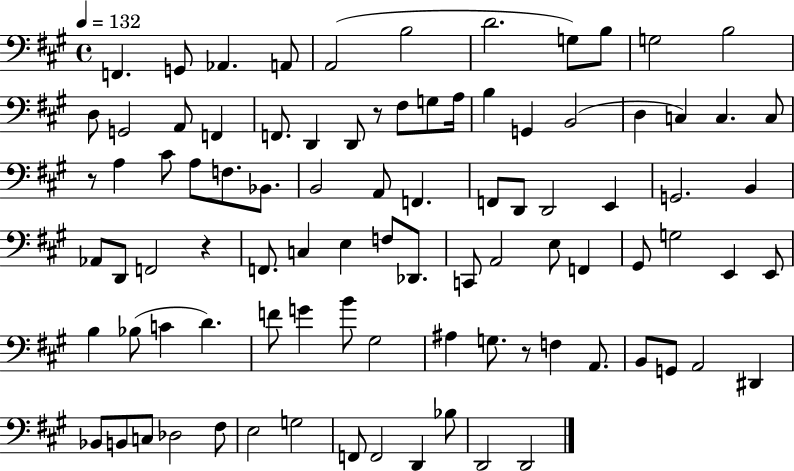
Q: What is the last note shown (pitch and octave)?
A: D2